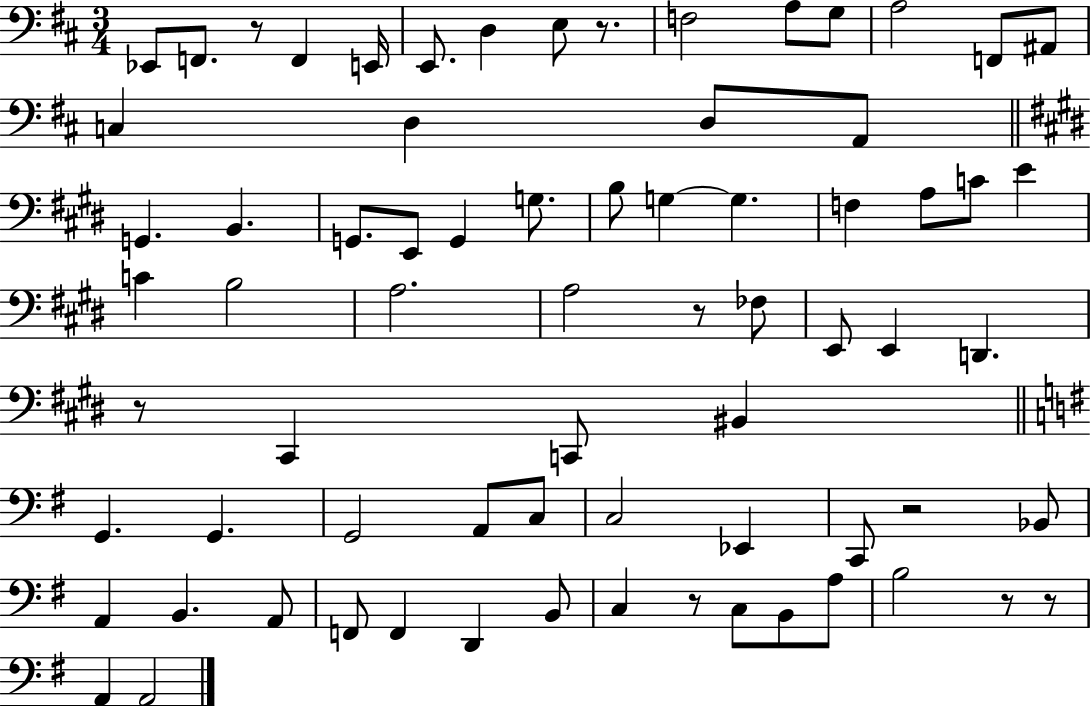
{
  \clef bass
  \numericTimeSignature
  \time 3/4
  \key d \major
  ees,8 f,8. r8 f,4 e,16 | e,8. d4 e8 r8. | f2 a8 g8 | a2 f,8 ais,8 | \break c4 d4 d8 a,8 | \bar "||" \break \key e \major g,4. b,4. | g,8. e,8 g,4 g8. | b8 g4~ g4. | f4 a8 c'8 e'4 | \break c'4 b2 | a2. | a2 r8 fes8 | e,8 e,4 d,4. | \break r8 cis,4 c,8 bis,4 | \bar "||" \break \key g \major g,4. g,4. | g,2 a,8 c8 | c2 ees,4 | c,8 r2 bes,8 | \break a,4 b,4. a,8 | f,8 f,4 d,4 b,8 | c4 r8 c8 b,8 a8 | b2 r8 r8 | \break a,4 a,2 | \bar "|."
}